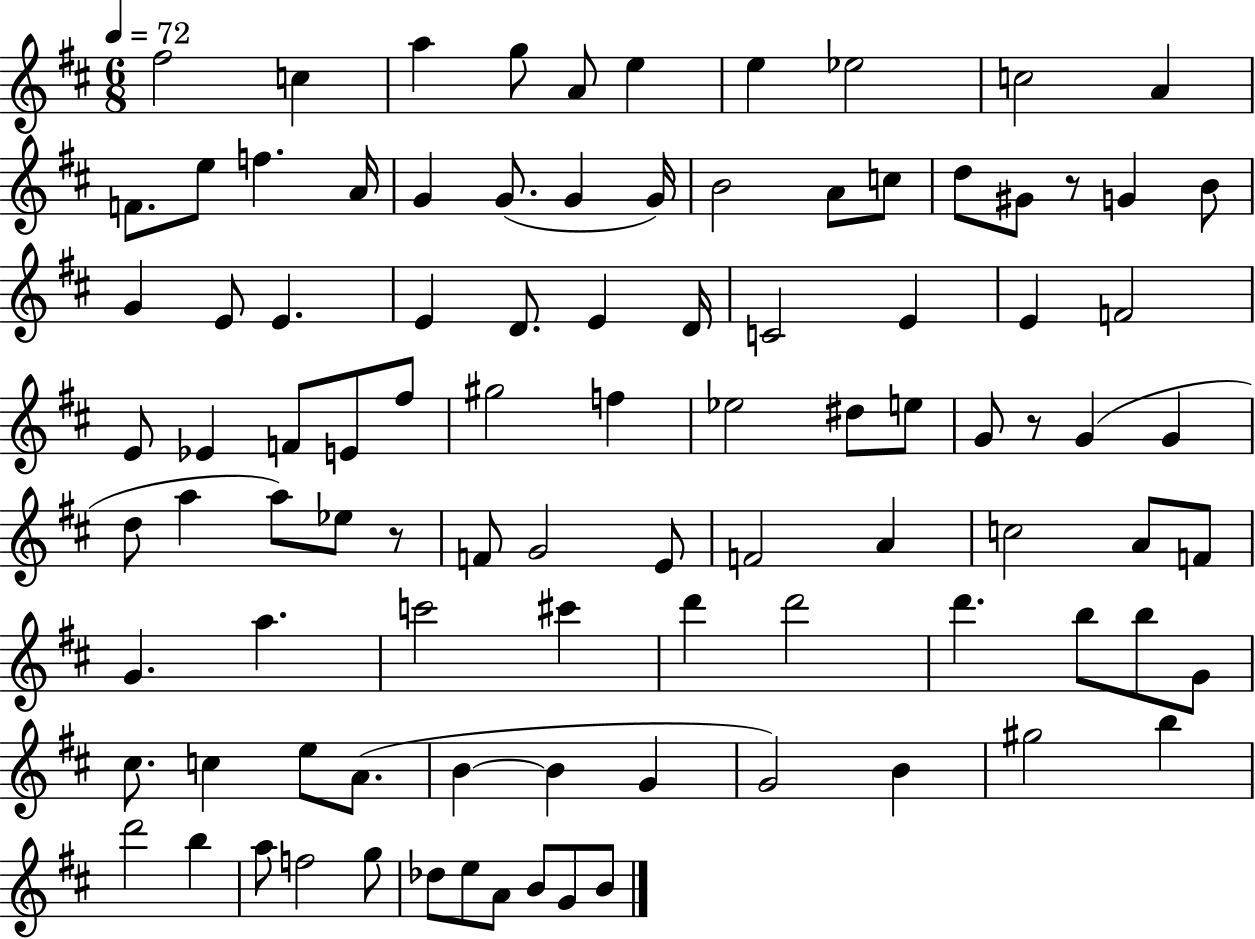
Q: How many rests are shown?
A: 3